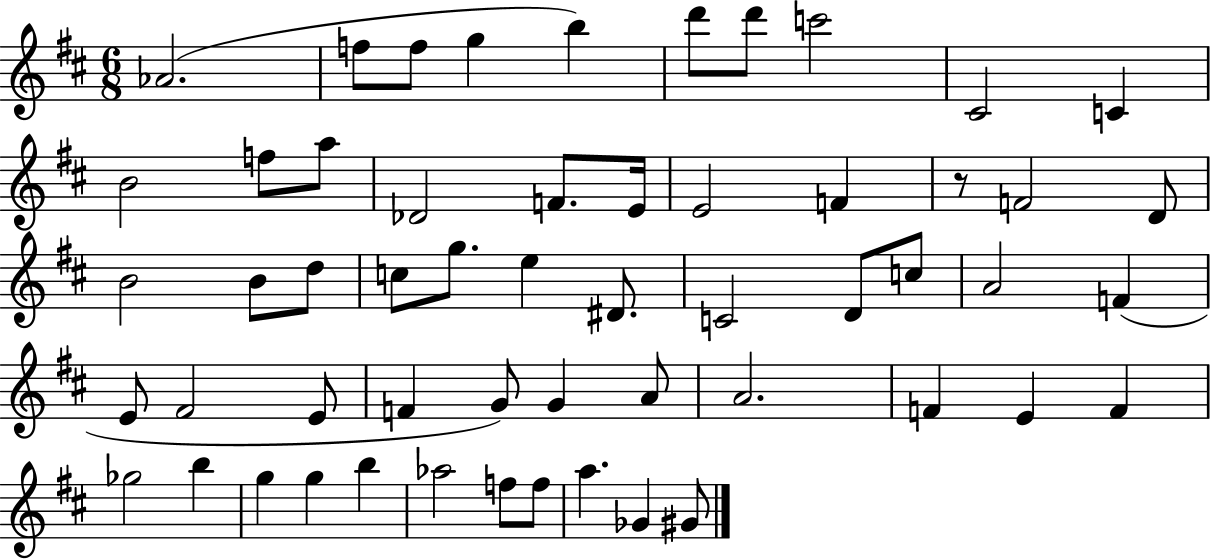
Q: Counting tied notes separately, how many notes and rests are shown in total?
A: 55